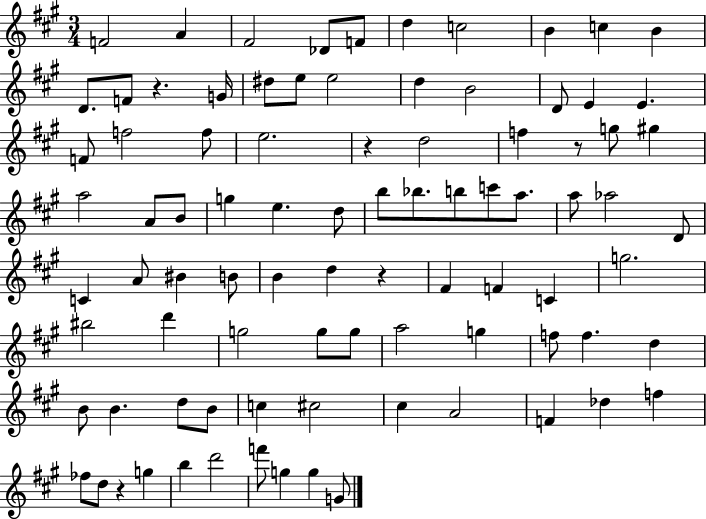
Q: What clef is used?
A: treble